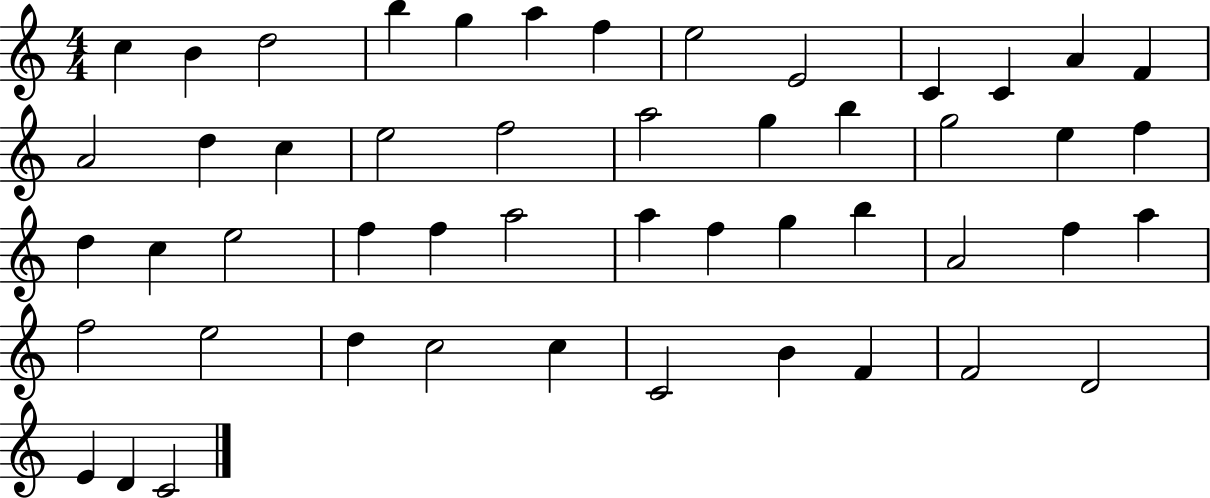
{
  \clef treble
  \numericTimeSignature
  \time 4/4
  \key c \major
  c''4 b'4 d''2 | b''4 g''4 a''4 f''4 | e''2 e'2 | c'4 c'4 a'4 f'4 | \break a'2 d''4 c''4 | e''2 f''2 | a''2 g''4 b''4 | g''2 e''4 f''4 | \break d''4 c''4 e''2 | f''4 f''4 a''2 | a''4 f''4 g''4 b''4 | a'2 f''4 a''4 | \break f''2 e''2 | d''4 c''2 c''4 | c'2 b'4 f'4 | f'2 d'2 | \break e'4 d'4 c'2 | \bar "|."
}